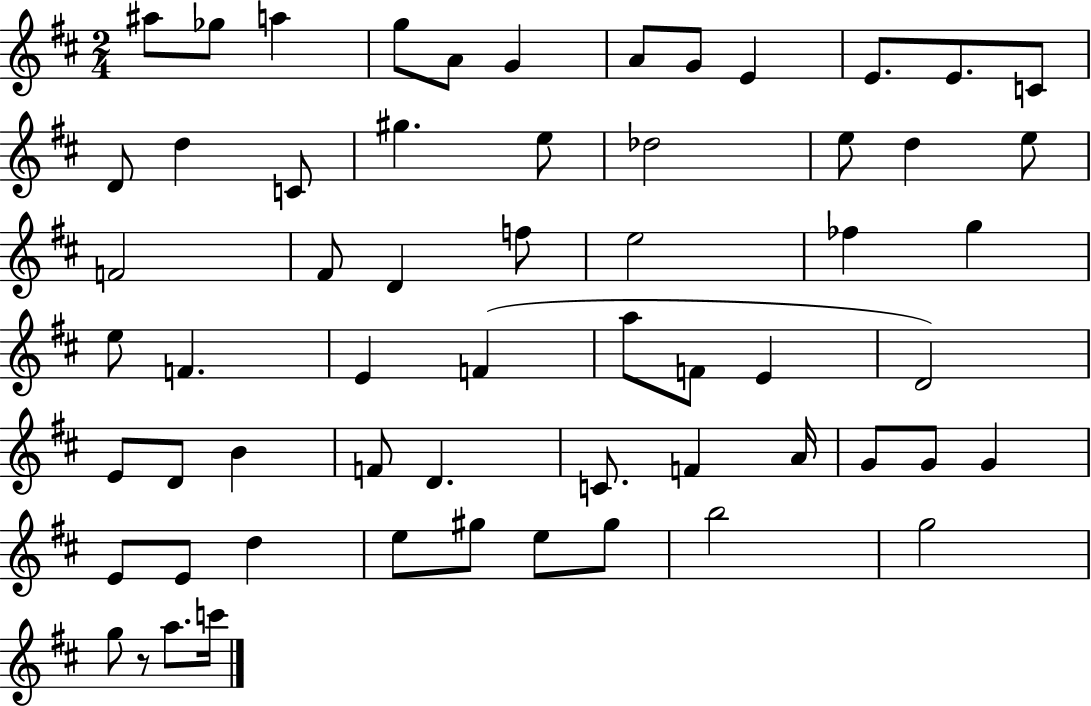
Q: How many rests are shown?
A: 1